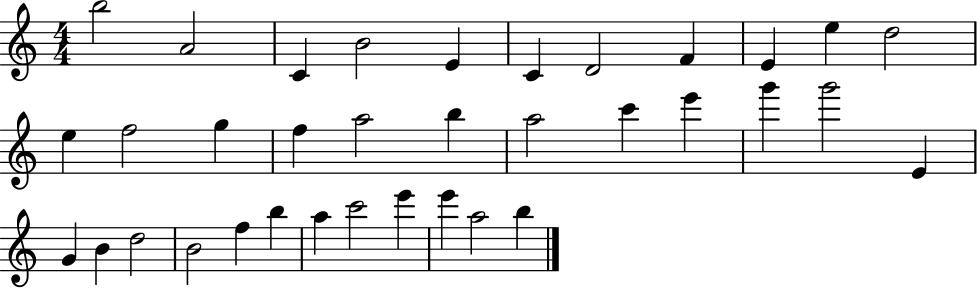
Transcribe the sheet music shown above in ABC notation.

X:1
T:
M:4/4
L:1/8
K:C
b4 A4 | C2 B4 E2 | C2 D4 F2 | E2 e2 d4 |
e2 f4 g2 | f2 a4 b2 | a4 c'2 e'2 | g'2 g'4 E2 |
G2 B2 d4 | B4 f2 b2 | a2 c'4 e'2 | e'2 a4 b2 |]